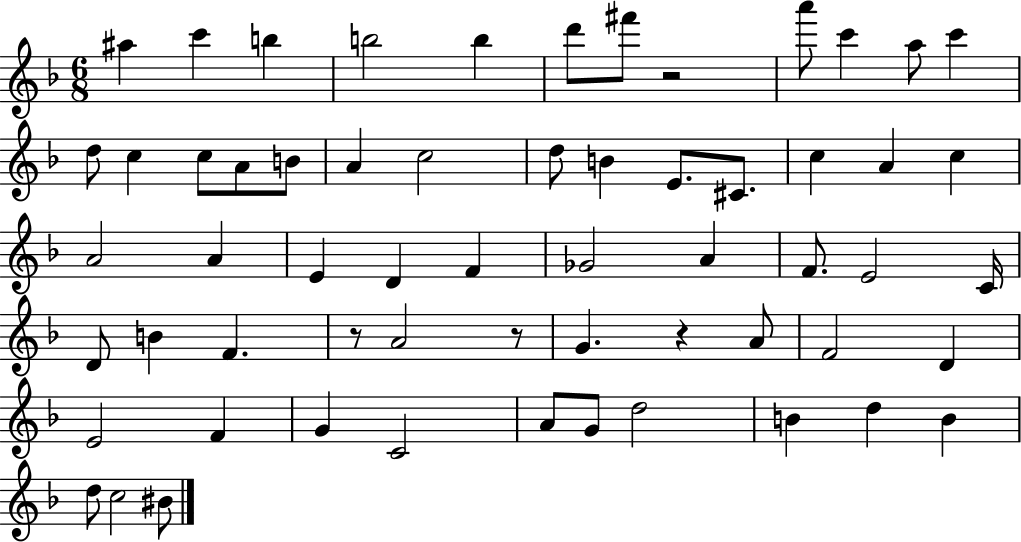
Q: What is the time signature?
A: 6/8